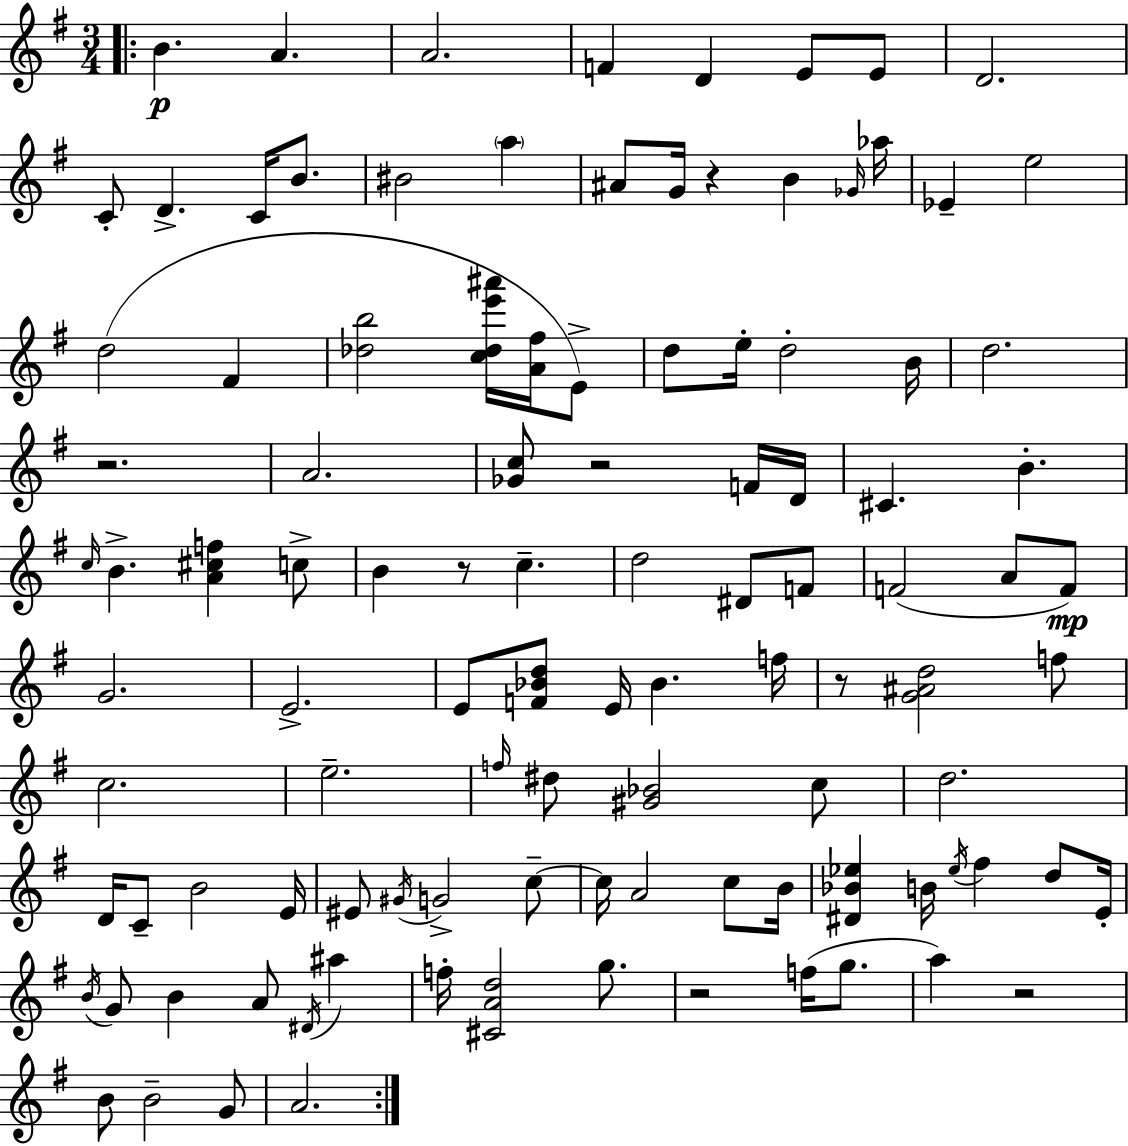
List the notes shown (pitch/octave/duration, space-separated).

B4/q. A4/q. A4/h. F4/q D4/q E4/e E4/e D4/h. C4/e D4/q. C4/s B4/e. B#4/h A5/q A#4/e G4/s R/q B4/q {Gb4/s} Ab5/s Eb4/q E5/h D5/h F#4/q [Db5,B5]/h [C5,Db5,E6,A#6]/s [A4,F#5]/s E4/e D5/e E5/s D5/h B4/s D5/h. R/h. A4/h. [Gb4,C5]/e R/h F4/s D4/s C#4/q. B4/q. {C5/s} B4/q. [A4,C#5,F5]/q C5/e B4/q R/e C5/q. D5/h D#4/e F4/e F4/h A4/e F4/e G4/h. E4/h. E4/e [F4,Bb4,D5]/e E4/s Bb4/q. F5/s R/e [G4,A#4,D5]/h F5/e C5/h. E5/h. {F5/s} D#5/e [G#4,Bb4]/h C5/e D5/h. D4/s C4/e B4/h E4/s E#4/e {G#4/s} G4/h C5/e C5/s A4/h C5/e B4/s [D#4,Bb4,Eb5]/q B4/s {Eb5/s} F#5/q D5/e E4/s {B4/s} G4/e B4/q A4/e {D#4/s} A#5/q F5/s [C#4,A4,D5]/h G5/e. R/h F5/s G5/e. A5/q R/h B4/e B4/h G4/e A4/h.